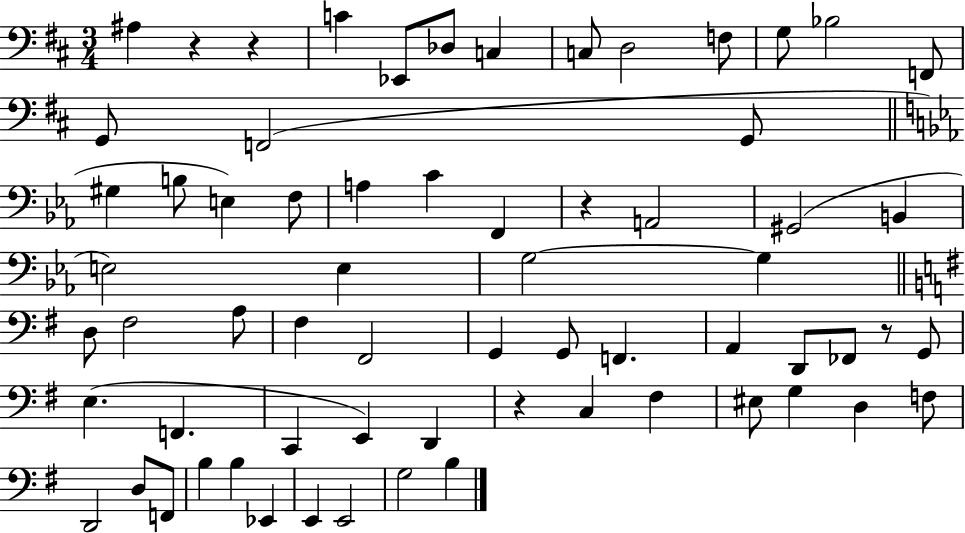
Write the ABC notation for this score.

X:1
T:
M:3/4
L:1/8
K:D clef=bass
^A,2 z2 z2 | =C2 _E,, _D, =C,2 | =C, D,4 =F, | G, _B,4 =F,, |
G,, (=F,,4 G,, ||
K:Cm clef=bass
^G,2 =B, =E,2) F, | =A,2 C2 F,,2 | z2 =A,,4 | (^G,,4 =B,,2 |
=E,4) =E,2 | G,4- G,2 ||
K:G clef=bass
D, F,4 A, | F,2 F,,4 | G,,2 G,, =F,,3 | A,,2 D,, _F,, z G,, |
(E,3 =F,,3 | C,,2 E,,2) D,,2 | z2 C,2 F,2 | ^E, G,2 D,2 =F, |
D,,4 D, =F,, | B,2 B,2 _E,,2 | E,,2 E,,4 | G,4 B,2 |]